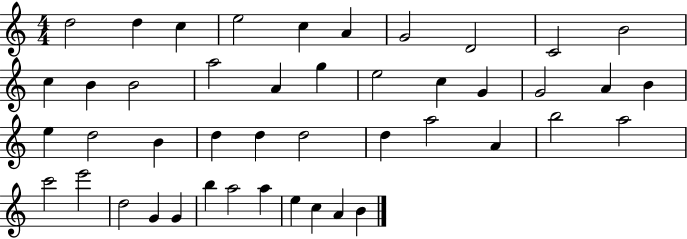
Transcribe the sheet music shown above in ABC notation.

X:1
T:
M:4/4
L:1/8
K:C
d4 d2 c2 | e4 c2 A2 | G4 D4 | C4 B4 |
c2 B2 B4 | a4 A2 g2 | e4 c2 G2 | G4 A2 B2 |
e2 d4 B2 | d2 d2 d4 | d2 a4 A2 | b4 a4 |
c'4 e'4 | d4 G2 G2 | b2 a4 a2 | e2 c2 A2 B2 |]